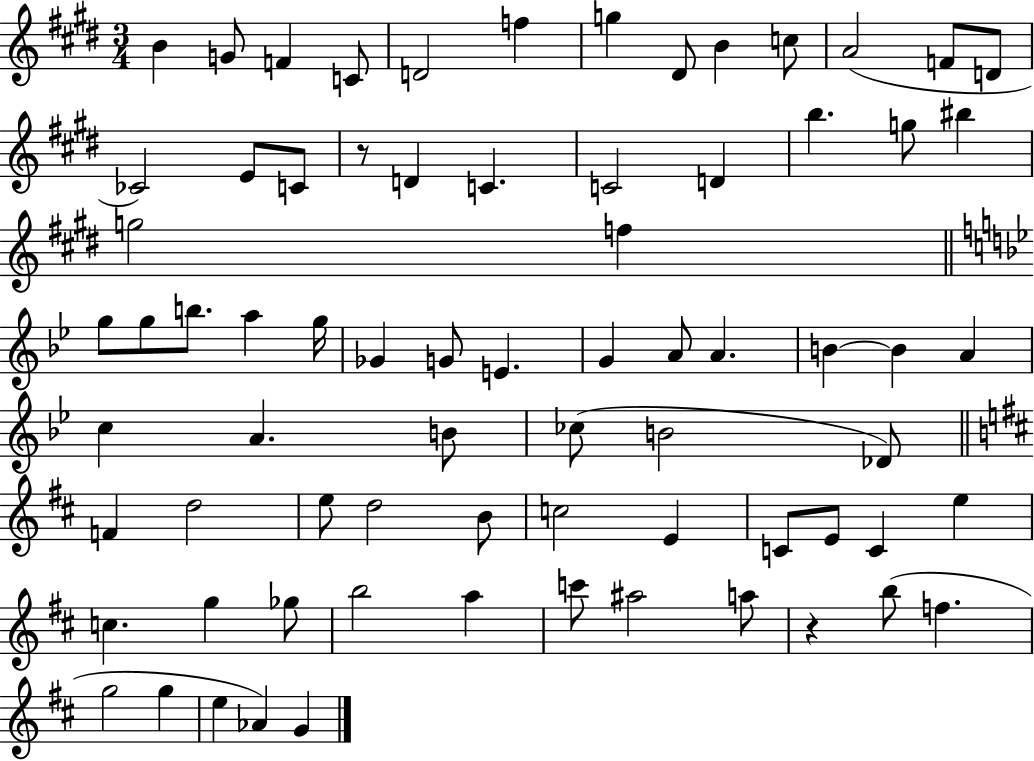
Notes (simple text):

B4/q G4/e F4/q C4/e D4/h F5/q G5/q D#4/e B4/q C5/e A4/h F4/e D4/e Cb4/h E4/e C4/e R/e D4/q C4/q. C4/h D4/q B5/q. G5/e B#5/q G5/h F5/q G5/e G5/e B5/e. A5/q G5/s Gb4/q G4/e E4/q. G4/q A4/e A4/q. B4/q B4/q A4/q C5/q A4/q. B4/e Cb5/e B4/h Db4/e F4/q D5/h E5/e D5/h B4/e C5/h E4/q C4/e E4/e C4/q E5/q C5/q. G5/q Gb5/e B5/h A5/q C6/e A#5/h A5/e R/q B5/e F5/q. G5/h G5/q E5/q Ab4/q G4/q